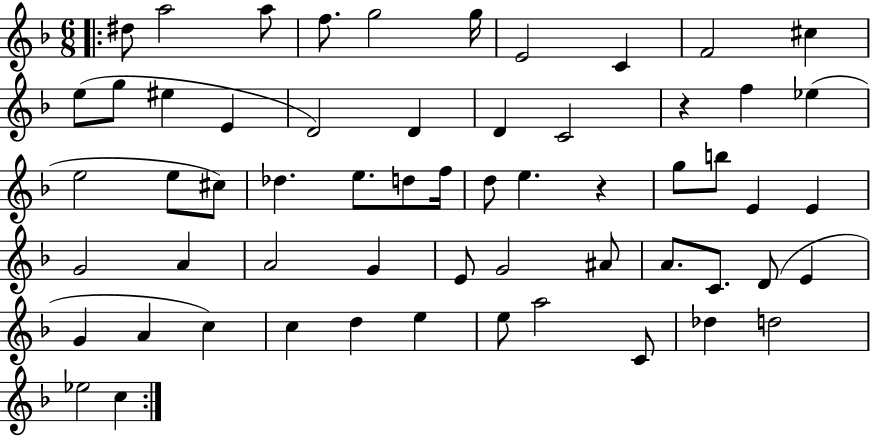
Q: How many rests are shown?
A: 2